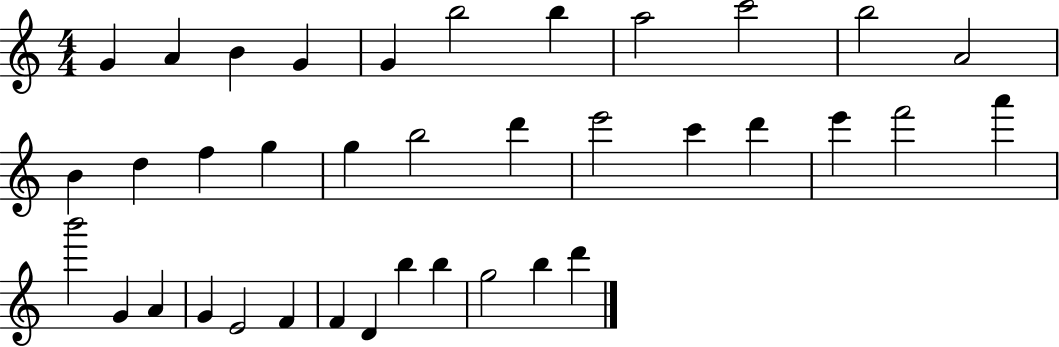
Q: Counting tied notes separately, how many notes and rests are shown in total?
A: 37